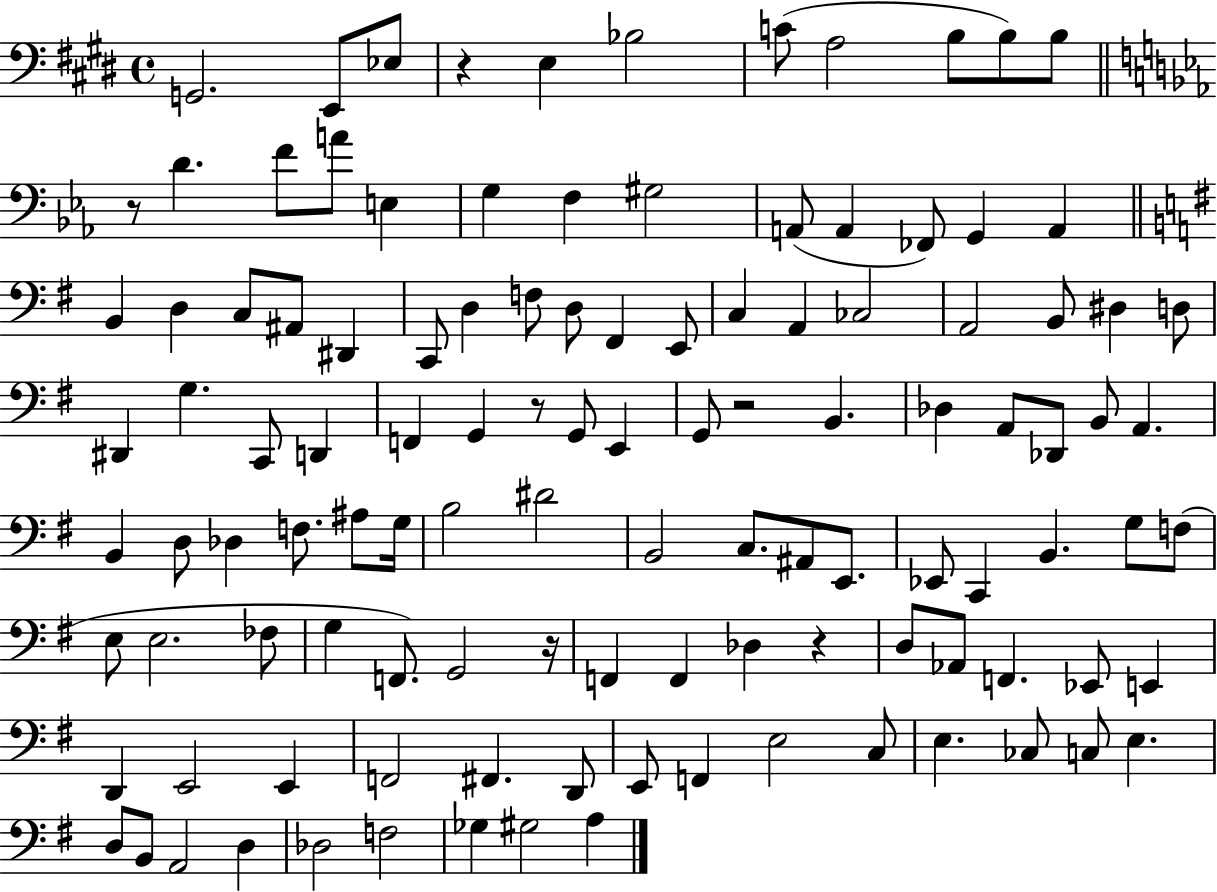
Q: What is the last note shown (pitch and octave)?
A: A3